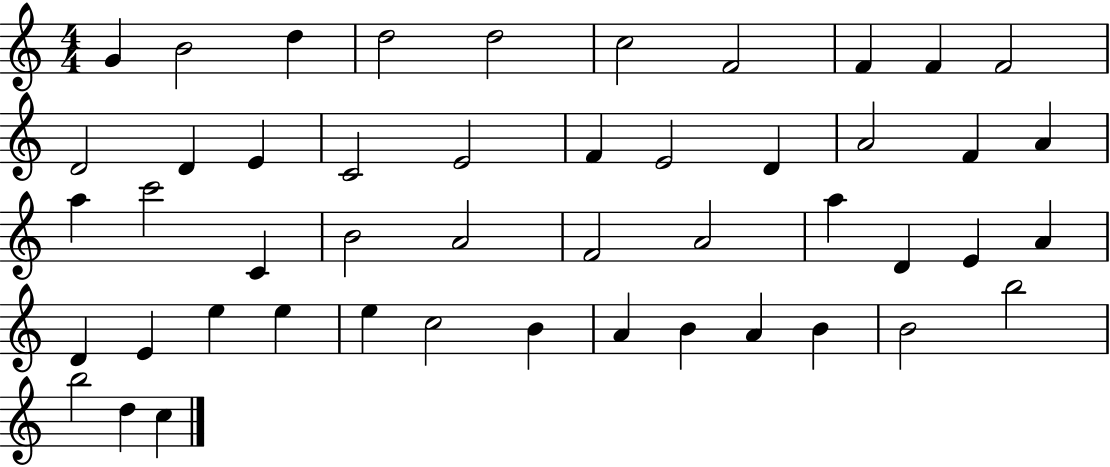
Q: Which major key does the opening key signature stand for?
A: C major